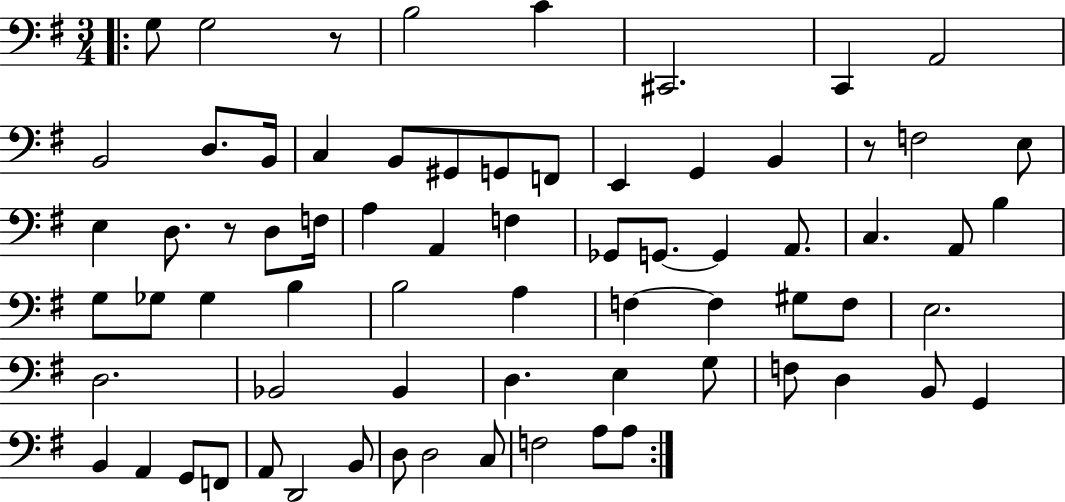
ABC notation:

X:1
T:
M:3/4
L:1/8
K:G clef=bass
|: G, G,4 z | B,4 C2 | ^C,,6 | C,,2 A,,4 |
B,,4 D,3/2 B,,/2 | C,2 B,, ^G,, =G,, =F,, | E,,2 G,,2 B,,2 | z =F,4 E, |
E,2 D,3/2 z D, =F,/2 | A,2 A,,2 =F,2 | _G,, =G,,3/2- =G,,2 A,,3/2 | C,3 A,, B,2 |
G, _G, _G,2 B,2 | B,4 A,2 | =F,2- =F,2 ^G, =F, | E,6 |
D,6 | _B,,4 _B,,2 | D,3 E,2 G, | =F, D,2 B,, G,,2 |
B,,2 A,,2 G,, =F,, | A,, D,,4 B,, | D, D,4 C, | =F,4 A, A, :|